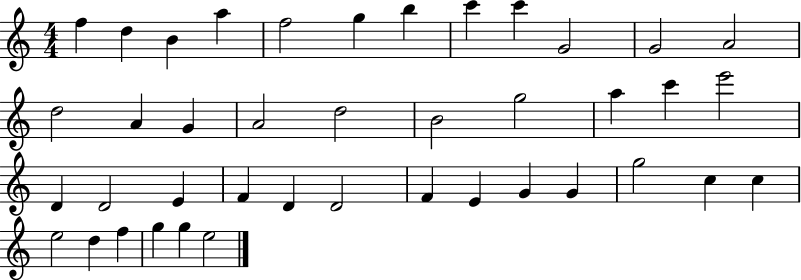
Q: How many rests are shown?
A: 0